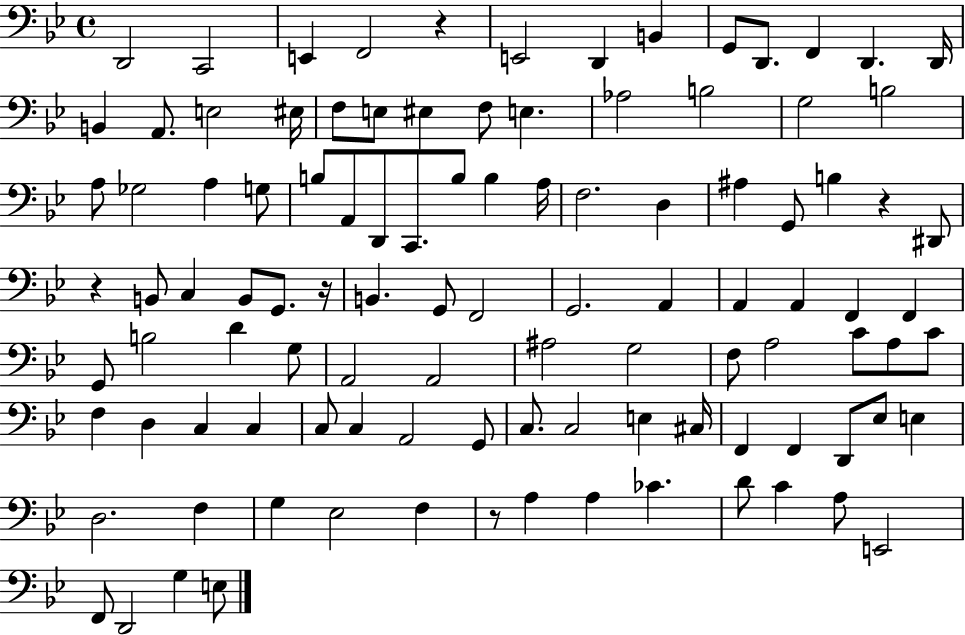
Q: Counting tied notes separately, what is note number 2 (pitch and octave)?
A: C2